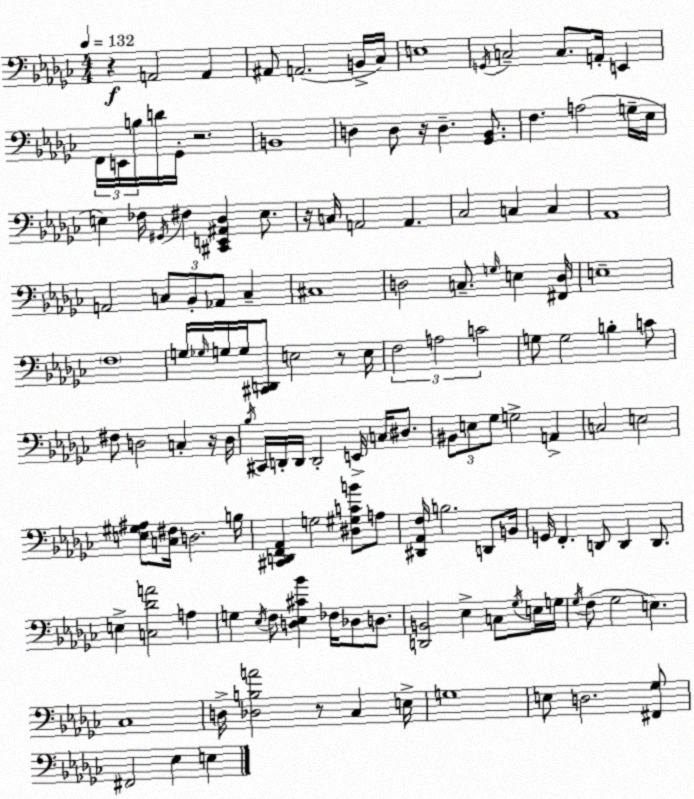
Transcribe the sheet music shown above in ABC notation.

X:1
T:
M:4/4
L:1/8
Q:1/4=132
K:Ebm clef=bass
!f!z2 =A,,4 =A,,2 | ^A,, (=A,,6 !accent!=B,,/2 C,/2) | =E,8 | {/=G,,/2} !tenuto!=C,4 =C,3/2 .=A,,/2 =E,,2 |
(3F,,/2 =E,,/2 =B,/2 =D/2 .G,,/2 z6 | =B,,8 | =D,2 =D, z/2 !tenuto!=D,3 [G,,B,,]3/2 | F,3 (=A,4 !tenuto!=G,/2 E,/2 |
=E,2) _F,/2 {/^G,,/2} ^F,2 [^C,,=E,,^A,,D,]2 =E,3/2 | z/2 =C,/2 =A,,4 =A,,3 | C,4 =C,2 =C,2 | A,,8 |
=A,,4 (3=C, .B,, _A,, !tenuto!=C,2 | ^C,8 | =D,4 !tenuto!=C,3/2 {=G,/2} =E,2 [^F,,=D,]/2 | !tenuto!=E,8 |
F,8 | =G,/2 {_G,/2} =G,/2 =G,/2 [^C,,=D,,] =E,4 z =E,/2 | (3F,4 =A,4 =C4 | =G, =G,4 .=B,2 =C |
^F, =D,4 .=C,2 z/2 =D,/2 | {/B,/2} ^C,,/2 .=D,,/2 =D,,/2 .=D,,4 !accent!=E,,/2 =C,/2 ^D,3/2 | (3^B,, =E, G, !accent!=G,4 !accent!=A,,2 | =C,4 =E,4 |
[=E,^G,^A,] [=C,^F,]/2 =D,6 =B,/2 | [^C,,=D,,F,,A,,]2 =G,4 [^D,^G,=C=B] =A, | [^D,,A,,F,]/2 =B,6 =D,, =B,,/2 | =G,,/2 .F,,3 =D,, =D,,2 =D,,3/2 |
!accent!=E,2 [=C,D=A]4 =A,2 | =G,2 {/E,/2} F, [=D,E,^CB]2 _F,/2 _D, =D,3/2 | [=D,,=B,,]4 !accent!E,2 =C, {/G,/2} =E,/2 =G,/2 | {/G,/2} (F, G,4 =E,3) |
C,8 | !accent!=D,/2 [_D,=B,=A]4 z C,2 !accent!=E,/2 | =G,8 | =E, =D,6 [^F,,G,] |
^F,,4 E,2 =E,2 |]